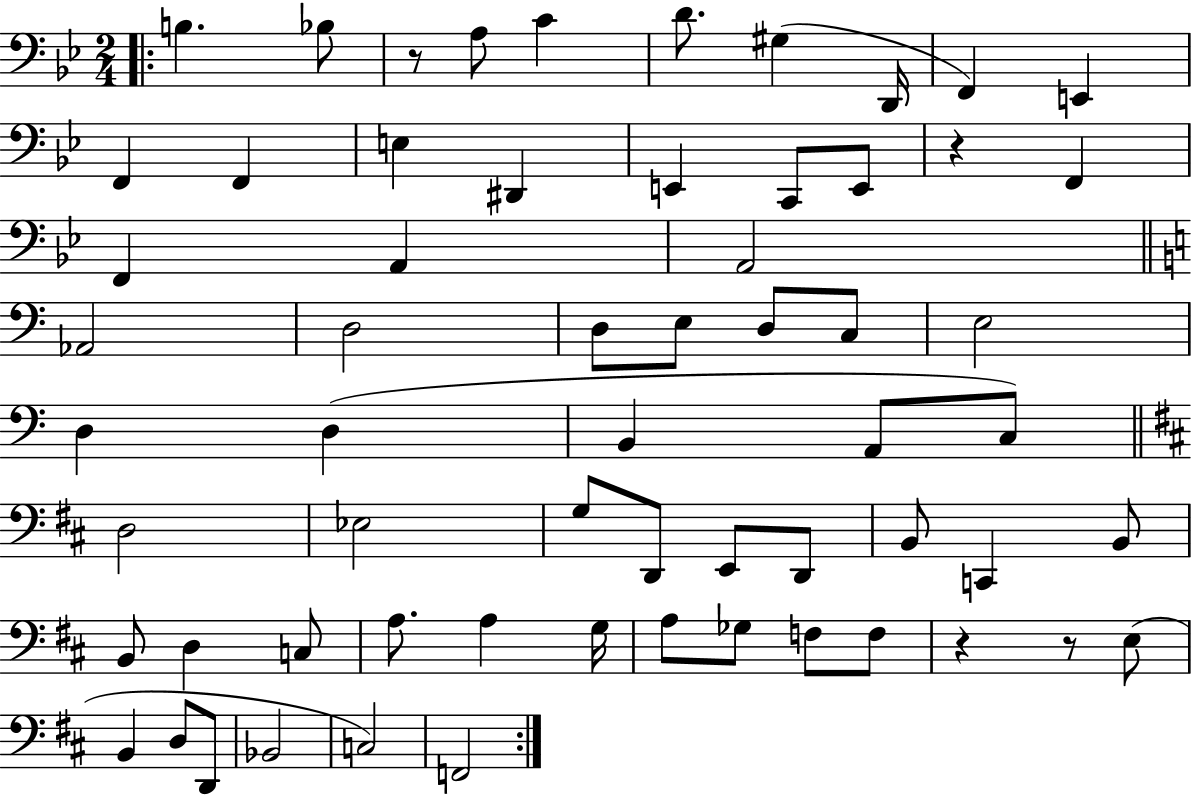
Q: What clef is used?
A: bass